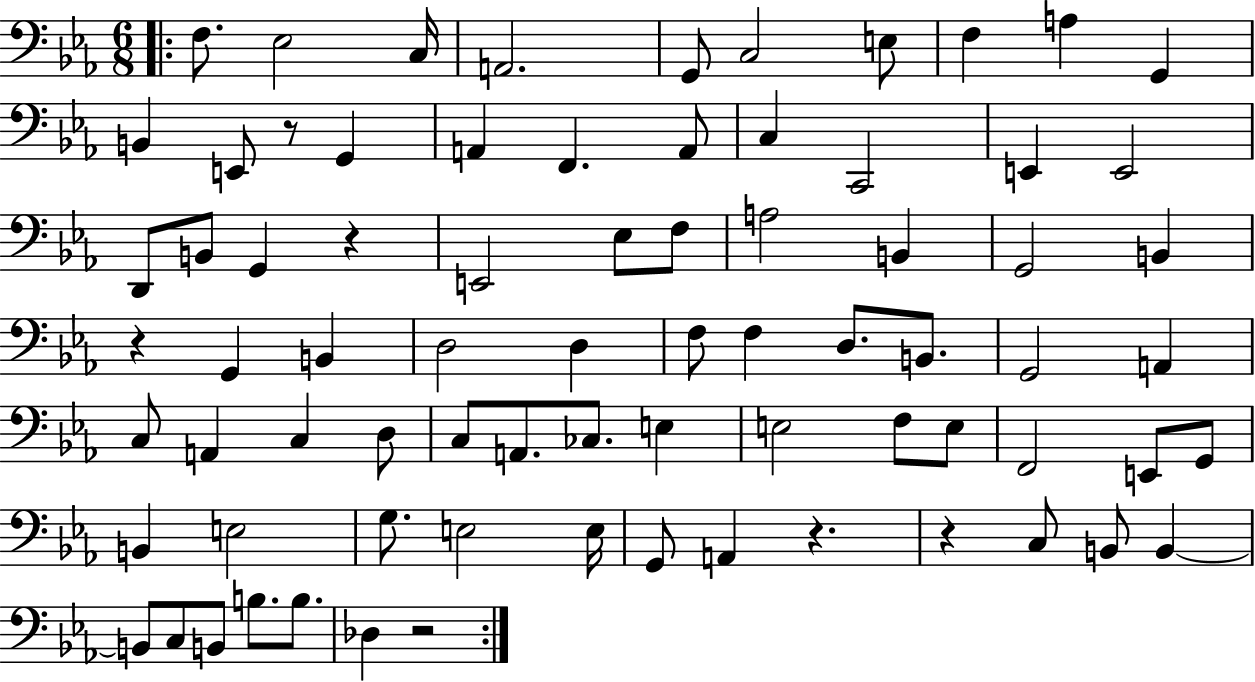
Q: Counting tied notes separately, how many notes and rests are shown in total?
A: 76